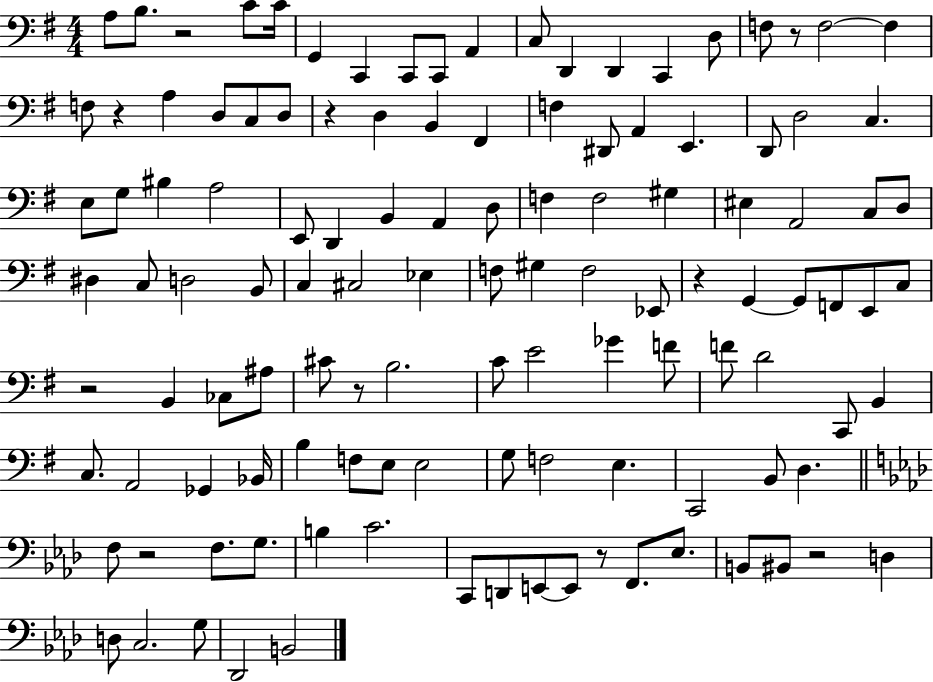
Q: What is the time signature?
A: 4/4